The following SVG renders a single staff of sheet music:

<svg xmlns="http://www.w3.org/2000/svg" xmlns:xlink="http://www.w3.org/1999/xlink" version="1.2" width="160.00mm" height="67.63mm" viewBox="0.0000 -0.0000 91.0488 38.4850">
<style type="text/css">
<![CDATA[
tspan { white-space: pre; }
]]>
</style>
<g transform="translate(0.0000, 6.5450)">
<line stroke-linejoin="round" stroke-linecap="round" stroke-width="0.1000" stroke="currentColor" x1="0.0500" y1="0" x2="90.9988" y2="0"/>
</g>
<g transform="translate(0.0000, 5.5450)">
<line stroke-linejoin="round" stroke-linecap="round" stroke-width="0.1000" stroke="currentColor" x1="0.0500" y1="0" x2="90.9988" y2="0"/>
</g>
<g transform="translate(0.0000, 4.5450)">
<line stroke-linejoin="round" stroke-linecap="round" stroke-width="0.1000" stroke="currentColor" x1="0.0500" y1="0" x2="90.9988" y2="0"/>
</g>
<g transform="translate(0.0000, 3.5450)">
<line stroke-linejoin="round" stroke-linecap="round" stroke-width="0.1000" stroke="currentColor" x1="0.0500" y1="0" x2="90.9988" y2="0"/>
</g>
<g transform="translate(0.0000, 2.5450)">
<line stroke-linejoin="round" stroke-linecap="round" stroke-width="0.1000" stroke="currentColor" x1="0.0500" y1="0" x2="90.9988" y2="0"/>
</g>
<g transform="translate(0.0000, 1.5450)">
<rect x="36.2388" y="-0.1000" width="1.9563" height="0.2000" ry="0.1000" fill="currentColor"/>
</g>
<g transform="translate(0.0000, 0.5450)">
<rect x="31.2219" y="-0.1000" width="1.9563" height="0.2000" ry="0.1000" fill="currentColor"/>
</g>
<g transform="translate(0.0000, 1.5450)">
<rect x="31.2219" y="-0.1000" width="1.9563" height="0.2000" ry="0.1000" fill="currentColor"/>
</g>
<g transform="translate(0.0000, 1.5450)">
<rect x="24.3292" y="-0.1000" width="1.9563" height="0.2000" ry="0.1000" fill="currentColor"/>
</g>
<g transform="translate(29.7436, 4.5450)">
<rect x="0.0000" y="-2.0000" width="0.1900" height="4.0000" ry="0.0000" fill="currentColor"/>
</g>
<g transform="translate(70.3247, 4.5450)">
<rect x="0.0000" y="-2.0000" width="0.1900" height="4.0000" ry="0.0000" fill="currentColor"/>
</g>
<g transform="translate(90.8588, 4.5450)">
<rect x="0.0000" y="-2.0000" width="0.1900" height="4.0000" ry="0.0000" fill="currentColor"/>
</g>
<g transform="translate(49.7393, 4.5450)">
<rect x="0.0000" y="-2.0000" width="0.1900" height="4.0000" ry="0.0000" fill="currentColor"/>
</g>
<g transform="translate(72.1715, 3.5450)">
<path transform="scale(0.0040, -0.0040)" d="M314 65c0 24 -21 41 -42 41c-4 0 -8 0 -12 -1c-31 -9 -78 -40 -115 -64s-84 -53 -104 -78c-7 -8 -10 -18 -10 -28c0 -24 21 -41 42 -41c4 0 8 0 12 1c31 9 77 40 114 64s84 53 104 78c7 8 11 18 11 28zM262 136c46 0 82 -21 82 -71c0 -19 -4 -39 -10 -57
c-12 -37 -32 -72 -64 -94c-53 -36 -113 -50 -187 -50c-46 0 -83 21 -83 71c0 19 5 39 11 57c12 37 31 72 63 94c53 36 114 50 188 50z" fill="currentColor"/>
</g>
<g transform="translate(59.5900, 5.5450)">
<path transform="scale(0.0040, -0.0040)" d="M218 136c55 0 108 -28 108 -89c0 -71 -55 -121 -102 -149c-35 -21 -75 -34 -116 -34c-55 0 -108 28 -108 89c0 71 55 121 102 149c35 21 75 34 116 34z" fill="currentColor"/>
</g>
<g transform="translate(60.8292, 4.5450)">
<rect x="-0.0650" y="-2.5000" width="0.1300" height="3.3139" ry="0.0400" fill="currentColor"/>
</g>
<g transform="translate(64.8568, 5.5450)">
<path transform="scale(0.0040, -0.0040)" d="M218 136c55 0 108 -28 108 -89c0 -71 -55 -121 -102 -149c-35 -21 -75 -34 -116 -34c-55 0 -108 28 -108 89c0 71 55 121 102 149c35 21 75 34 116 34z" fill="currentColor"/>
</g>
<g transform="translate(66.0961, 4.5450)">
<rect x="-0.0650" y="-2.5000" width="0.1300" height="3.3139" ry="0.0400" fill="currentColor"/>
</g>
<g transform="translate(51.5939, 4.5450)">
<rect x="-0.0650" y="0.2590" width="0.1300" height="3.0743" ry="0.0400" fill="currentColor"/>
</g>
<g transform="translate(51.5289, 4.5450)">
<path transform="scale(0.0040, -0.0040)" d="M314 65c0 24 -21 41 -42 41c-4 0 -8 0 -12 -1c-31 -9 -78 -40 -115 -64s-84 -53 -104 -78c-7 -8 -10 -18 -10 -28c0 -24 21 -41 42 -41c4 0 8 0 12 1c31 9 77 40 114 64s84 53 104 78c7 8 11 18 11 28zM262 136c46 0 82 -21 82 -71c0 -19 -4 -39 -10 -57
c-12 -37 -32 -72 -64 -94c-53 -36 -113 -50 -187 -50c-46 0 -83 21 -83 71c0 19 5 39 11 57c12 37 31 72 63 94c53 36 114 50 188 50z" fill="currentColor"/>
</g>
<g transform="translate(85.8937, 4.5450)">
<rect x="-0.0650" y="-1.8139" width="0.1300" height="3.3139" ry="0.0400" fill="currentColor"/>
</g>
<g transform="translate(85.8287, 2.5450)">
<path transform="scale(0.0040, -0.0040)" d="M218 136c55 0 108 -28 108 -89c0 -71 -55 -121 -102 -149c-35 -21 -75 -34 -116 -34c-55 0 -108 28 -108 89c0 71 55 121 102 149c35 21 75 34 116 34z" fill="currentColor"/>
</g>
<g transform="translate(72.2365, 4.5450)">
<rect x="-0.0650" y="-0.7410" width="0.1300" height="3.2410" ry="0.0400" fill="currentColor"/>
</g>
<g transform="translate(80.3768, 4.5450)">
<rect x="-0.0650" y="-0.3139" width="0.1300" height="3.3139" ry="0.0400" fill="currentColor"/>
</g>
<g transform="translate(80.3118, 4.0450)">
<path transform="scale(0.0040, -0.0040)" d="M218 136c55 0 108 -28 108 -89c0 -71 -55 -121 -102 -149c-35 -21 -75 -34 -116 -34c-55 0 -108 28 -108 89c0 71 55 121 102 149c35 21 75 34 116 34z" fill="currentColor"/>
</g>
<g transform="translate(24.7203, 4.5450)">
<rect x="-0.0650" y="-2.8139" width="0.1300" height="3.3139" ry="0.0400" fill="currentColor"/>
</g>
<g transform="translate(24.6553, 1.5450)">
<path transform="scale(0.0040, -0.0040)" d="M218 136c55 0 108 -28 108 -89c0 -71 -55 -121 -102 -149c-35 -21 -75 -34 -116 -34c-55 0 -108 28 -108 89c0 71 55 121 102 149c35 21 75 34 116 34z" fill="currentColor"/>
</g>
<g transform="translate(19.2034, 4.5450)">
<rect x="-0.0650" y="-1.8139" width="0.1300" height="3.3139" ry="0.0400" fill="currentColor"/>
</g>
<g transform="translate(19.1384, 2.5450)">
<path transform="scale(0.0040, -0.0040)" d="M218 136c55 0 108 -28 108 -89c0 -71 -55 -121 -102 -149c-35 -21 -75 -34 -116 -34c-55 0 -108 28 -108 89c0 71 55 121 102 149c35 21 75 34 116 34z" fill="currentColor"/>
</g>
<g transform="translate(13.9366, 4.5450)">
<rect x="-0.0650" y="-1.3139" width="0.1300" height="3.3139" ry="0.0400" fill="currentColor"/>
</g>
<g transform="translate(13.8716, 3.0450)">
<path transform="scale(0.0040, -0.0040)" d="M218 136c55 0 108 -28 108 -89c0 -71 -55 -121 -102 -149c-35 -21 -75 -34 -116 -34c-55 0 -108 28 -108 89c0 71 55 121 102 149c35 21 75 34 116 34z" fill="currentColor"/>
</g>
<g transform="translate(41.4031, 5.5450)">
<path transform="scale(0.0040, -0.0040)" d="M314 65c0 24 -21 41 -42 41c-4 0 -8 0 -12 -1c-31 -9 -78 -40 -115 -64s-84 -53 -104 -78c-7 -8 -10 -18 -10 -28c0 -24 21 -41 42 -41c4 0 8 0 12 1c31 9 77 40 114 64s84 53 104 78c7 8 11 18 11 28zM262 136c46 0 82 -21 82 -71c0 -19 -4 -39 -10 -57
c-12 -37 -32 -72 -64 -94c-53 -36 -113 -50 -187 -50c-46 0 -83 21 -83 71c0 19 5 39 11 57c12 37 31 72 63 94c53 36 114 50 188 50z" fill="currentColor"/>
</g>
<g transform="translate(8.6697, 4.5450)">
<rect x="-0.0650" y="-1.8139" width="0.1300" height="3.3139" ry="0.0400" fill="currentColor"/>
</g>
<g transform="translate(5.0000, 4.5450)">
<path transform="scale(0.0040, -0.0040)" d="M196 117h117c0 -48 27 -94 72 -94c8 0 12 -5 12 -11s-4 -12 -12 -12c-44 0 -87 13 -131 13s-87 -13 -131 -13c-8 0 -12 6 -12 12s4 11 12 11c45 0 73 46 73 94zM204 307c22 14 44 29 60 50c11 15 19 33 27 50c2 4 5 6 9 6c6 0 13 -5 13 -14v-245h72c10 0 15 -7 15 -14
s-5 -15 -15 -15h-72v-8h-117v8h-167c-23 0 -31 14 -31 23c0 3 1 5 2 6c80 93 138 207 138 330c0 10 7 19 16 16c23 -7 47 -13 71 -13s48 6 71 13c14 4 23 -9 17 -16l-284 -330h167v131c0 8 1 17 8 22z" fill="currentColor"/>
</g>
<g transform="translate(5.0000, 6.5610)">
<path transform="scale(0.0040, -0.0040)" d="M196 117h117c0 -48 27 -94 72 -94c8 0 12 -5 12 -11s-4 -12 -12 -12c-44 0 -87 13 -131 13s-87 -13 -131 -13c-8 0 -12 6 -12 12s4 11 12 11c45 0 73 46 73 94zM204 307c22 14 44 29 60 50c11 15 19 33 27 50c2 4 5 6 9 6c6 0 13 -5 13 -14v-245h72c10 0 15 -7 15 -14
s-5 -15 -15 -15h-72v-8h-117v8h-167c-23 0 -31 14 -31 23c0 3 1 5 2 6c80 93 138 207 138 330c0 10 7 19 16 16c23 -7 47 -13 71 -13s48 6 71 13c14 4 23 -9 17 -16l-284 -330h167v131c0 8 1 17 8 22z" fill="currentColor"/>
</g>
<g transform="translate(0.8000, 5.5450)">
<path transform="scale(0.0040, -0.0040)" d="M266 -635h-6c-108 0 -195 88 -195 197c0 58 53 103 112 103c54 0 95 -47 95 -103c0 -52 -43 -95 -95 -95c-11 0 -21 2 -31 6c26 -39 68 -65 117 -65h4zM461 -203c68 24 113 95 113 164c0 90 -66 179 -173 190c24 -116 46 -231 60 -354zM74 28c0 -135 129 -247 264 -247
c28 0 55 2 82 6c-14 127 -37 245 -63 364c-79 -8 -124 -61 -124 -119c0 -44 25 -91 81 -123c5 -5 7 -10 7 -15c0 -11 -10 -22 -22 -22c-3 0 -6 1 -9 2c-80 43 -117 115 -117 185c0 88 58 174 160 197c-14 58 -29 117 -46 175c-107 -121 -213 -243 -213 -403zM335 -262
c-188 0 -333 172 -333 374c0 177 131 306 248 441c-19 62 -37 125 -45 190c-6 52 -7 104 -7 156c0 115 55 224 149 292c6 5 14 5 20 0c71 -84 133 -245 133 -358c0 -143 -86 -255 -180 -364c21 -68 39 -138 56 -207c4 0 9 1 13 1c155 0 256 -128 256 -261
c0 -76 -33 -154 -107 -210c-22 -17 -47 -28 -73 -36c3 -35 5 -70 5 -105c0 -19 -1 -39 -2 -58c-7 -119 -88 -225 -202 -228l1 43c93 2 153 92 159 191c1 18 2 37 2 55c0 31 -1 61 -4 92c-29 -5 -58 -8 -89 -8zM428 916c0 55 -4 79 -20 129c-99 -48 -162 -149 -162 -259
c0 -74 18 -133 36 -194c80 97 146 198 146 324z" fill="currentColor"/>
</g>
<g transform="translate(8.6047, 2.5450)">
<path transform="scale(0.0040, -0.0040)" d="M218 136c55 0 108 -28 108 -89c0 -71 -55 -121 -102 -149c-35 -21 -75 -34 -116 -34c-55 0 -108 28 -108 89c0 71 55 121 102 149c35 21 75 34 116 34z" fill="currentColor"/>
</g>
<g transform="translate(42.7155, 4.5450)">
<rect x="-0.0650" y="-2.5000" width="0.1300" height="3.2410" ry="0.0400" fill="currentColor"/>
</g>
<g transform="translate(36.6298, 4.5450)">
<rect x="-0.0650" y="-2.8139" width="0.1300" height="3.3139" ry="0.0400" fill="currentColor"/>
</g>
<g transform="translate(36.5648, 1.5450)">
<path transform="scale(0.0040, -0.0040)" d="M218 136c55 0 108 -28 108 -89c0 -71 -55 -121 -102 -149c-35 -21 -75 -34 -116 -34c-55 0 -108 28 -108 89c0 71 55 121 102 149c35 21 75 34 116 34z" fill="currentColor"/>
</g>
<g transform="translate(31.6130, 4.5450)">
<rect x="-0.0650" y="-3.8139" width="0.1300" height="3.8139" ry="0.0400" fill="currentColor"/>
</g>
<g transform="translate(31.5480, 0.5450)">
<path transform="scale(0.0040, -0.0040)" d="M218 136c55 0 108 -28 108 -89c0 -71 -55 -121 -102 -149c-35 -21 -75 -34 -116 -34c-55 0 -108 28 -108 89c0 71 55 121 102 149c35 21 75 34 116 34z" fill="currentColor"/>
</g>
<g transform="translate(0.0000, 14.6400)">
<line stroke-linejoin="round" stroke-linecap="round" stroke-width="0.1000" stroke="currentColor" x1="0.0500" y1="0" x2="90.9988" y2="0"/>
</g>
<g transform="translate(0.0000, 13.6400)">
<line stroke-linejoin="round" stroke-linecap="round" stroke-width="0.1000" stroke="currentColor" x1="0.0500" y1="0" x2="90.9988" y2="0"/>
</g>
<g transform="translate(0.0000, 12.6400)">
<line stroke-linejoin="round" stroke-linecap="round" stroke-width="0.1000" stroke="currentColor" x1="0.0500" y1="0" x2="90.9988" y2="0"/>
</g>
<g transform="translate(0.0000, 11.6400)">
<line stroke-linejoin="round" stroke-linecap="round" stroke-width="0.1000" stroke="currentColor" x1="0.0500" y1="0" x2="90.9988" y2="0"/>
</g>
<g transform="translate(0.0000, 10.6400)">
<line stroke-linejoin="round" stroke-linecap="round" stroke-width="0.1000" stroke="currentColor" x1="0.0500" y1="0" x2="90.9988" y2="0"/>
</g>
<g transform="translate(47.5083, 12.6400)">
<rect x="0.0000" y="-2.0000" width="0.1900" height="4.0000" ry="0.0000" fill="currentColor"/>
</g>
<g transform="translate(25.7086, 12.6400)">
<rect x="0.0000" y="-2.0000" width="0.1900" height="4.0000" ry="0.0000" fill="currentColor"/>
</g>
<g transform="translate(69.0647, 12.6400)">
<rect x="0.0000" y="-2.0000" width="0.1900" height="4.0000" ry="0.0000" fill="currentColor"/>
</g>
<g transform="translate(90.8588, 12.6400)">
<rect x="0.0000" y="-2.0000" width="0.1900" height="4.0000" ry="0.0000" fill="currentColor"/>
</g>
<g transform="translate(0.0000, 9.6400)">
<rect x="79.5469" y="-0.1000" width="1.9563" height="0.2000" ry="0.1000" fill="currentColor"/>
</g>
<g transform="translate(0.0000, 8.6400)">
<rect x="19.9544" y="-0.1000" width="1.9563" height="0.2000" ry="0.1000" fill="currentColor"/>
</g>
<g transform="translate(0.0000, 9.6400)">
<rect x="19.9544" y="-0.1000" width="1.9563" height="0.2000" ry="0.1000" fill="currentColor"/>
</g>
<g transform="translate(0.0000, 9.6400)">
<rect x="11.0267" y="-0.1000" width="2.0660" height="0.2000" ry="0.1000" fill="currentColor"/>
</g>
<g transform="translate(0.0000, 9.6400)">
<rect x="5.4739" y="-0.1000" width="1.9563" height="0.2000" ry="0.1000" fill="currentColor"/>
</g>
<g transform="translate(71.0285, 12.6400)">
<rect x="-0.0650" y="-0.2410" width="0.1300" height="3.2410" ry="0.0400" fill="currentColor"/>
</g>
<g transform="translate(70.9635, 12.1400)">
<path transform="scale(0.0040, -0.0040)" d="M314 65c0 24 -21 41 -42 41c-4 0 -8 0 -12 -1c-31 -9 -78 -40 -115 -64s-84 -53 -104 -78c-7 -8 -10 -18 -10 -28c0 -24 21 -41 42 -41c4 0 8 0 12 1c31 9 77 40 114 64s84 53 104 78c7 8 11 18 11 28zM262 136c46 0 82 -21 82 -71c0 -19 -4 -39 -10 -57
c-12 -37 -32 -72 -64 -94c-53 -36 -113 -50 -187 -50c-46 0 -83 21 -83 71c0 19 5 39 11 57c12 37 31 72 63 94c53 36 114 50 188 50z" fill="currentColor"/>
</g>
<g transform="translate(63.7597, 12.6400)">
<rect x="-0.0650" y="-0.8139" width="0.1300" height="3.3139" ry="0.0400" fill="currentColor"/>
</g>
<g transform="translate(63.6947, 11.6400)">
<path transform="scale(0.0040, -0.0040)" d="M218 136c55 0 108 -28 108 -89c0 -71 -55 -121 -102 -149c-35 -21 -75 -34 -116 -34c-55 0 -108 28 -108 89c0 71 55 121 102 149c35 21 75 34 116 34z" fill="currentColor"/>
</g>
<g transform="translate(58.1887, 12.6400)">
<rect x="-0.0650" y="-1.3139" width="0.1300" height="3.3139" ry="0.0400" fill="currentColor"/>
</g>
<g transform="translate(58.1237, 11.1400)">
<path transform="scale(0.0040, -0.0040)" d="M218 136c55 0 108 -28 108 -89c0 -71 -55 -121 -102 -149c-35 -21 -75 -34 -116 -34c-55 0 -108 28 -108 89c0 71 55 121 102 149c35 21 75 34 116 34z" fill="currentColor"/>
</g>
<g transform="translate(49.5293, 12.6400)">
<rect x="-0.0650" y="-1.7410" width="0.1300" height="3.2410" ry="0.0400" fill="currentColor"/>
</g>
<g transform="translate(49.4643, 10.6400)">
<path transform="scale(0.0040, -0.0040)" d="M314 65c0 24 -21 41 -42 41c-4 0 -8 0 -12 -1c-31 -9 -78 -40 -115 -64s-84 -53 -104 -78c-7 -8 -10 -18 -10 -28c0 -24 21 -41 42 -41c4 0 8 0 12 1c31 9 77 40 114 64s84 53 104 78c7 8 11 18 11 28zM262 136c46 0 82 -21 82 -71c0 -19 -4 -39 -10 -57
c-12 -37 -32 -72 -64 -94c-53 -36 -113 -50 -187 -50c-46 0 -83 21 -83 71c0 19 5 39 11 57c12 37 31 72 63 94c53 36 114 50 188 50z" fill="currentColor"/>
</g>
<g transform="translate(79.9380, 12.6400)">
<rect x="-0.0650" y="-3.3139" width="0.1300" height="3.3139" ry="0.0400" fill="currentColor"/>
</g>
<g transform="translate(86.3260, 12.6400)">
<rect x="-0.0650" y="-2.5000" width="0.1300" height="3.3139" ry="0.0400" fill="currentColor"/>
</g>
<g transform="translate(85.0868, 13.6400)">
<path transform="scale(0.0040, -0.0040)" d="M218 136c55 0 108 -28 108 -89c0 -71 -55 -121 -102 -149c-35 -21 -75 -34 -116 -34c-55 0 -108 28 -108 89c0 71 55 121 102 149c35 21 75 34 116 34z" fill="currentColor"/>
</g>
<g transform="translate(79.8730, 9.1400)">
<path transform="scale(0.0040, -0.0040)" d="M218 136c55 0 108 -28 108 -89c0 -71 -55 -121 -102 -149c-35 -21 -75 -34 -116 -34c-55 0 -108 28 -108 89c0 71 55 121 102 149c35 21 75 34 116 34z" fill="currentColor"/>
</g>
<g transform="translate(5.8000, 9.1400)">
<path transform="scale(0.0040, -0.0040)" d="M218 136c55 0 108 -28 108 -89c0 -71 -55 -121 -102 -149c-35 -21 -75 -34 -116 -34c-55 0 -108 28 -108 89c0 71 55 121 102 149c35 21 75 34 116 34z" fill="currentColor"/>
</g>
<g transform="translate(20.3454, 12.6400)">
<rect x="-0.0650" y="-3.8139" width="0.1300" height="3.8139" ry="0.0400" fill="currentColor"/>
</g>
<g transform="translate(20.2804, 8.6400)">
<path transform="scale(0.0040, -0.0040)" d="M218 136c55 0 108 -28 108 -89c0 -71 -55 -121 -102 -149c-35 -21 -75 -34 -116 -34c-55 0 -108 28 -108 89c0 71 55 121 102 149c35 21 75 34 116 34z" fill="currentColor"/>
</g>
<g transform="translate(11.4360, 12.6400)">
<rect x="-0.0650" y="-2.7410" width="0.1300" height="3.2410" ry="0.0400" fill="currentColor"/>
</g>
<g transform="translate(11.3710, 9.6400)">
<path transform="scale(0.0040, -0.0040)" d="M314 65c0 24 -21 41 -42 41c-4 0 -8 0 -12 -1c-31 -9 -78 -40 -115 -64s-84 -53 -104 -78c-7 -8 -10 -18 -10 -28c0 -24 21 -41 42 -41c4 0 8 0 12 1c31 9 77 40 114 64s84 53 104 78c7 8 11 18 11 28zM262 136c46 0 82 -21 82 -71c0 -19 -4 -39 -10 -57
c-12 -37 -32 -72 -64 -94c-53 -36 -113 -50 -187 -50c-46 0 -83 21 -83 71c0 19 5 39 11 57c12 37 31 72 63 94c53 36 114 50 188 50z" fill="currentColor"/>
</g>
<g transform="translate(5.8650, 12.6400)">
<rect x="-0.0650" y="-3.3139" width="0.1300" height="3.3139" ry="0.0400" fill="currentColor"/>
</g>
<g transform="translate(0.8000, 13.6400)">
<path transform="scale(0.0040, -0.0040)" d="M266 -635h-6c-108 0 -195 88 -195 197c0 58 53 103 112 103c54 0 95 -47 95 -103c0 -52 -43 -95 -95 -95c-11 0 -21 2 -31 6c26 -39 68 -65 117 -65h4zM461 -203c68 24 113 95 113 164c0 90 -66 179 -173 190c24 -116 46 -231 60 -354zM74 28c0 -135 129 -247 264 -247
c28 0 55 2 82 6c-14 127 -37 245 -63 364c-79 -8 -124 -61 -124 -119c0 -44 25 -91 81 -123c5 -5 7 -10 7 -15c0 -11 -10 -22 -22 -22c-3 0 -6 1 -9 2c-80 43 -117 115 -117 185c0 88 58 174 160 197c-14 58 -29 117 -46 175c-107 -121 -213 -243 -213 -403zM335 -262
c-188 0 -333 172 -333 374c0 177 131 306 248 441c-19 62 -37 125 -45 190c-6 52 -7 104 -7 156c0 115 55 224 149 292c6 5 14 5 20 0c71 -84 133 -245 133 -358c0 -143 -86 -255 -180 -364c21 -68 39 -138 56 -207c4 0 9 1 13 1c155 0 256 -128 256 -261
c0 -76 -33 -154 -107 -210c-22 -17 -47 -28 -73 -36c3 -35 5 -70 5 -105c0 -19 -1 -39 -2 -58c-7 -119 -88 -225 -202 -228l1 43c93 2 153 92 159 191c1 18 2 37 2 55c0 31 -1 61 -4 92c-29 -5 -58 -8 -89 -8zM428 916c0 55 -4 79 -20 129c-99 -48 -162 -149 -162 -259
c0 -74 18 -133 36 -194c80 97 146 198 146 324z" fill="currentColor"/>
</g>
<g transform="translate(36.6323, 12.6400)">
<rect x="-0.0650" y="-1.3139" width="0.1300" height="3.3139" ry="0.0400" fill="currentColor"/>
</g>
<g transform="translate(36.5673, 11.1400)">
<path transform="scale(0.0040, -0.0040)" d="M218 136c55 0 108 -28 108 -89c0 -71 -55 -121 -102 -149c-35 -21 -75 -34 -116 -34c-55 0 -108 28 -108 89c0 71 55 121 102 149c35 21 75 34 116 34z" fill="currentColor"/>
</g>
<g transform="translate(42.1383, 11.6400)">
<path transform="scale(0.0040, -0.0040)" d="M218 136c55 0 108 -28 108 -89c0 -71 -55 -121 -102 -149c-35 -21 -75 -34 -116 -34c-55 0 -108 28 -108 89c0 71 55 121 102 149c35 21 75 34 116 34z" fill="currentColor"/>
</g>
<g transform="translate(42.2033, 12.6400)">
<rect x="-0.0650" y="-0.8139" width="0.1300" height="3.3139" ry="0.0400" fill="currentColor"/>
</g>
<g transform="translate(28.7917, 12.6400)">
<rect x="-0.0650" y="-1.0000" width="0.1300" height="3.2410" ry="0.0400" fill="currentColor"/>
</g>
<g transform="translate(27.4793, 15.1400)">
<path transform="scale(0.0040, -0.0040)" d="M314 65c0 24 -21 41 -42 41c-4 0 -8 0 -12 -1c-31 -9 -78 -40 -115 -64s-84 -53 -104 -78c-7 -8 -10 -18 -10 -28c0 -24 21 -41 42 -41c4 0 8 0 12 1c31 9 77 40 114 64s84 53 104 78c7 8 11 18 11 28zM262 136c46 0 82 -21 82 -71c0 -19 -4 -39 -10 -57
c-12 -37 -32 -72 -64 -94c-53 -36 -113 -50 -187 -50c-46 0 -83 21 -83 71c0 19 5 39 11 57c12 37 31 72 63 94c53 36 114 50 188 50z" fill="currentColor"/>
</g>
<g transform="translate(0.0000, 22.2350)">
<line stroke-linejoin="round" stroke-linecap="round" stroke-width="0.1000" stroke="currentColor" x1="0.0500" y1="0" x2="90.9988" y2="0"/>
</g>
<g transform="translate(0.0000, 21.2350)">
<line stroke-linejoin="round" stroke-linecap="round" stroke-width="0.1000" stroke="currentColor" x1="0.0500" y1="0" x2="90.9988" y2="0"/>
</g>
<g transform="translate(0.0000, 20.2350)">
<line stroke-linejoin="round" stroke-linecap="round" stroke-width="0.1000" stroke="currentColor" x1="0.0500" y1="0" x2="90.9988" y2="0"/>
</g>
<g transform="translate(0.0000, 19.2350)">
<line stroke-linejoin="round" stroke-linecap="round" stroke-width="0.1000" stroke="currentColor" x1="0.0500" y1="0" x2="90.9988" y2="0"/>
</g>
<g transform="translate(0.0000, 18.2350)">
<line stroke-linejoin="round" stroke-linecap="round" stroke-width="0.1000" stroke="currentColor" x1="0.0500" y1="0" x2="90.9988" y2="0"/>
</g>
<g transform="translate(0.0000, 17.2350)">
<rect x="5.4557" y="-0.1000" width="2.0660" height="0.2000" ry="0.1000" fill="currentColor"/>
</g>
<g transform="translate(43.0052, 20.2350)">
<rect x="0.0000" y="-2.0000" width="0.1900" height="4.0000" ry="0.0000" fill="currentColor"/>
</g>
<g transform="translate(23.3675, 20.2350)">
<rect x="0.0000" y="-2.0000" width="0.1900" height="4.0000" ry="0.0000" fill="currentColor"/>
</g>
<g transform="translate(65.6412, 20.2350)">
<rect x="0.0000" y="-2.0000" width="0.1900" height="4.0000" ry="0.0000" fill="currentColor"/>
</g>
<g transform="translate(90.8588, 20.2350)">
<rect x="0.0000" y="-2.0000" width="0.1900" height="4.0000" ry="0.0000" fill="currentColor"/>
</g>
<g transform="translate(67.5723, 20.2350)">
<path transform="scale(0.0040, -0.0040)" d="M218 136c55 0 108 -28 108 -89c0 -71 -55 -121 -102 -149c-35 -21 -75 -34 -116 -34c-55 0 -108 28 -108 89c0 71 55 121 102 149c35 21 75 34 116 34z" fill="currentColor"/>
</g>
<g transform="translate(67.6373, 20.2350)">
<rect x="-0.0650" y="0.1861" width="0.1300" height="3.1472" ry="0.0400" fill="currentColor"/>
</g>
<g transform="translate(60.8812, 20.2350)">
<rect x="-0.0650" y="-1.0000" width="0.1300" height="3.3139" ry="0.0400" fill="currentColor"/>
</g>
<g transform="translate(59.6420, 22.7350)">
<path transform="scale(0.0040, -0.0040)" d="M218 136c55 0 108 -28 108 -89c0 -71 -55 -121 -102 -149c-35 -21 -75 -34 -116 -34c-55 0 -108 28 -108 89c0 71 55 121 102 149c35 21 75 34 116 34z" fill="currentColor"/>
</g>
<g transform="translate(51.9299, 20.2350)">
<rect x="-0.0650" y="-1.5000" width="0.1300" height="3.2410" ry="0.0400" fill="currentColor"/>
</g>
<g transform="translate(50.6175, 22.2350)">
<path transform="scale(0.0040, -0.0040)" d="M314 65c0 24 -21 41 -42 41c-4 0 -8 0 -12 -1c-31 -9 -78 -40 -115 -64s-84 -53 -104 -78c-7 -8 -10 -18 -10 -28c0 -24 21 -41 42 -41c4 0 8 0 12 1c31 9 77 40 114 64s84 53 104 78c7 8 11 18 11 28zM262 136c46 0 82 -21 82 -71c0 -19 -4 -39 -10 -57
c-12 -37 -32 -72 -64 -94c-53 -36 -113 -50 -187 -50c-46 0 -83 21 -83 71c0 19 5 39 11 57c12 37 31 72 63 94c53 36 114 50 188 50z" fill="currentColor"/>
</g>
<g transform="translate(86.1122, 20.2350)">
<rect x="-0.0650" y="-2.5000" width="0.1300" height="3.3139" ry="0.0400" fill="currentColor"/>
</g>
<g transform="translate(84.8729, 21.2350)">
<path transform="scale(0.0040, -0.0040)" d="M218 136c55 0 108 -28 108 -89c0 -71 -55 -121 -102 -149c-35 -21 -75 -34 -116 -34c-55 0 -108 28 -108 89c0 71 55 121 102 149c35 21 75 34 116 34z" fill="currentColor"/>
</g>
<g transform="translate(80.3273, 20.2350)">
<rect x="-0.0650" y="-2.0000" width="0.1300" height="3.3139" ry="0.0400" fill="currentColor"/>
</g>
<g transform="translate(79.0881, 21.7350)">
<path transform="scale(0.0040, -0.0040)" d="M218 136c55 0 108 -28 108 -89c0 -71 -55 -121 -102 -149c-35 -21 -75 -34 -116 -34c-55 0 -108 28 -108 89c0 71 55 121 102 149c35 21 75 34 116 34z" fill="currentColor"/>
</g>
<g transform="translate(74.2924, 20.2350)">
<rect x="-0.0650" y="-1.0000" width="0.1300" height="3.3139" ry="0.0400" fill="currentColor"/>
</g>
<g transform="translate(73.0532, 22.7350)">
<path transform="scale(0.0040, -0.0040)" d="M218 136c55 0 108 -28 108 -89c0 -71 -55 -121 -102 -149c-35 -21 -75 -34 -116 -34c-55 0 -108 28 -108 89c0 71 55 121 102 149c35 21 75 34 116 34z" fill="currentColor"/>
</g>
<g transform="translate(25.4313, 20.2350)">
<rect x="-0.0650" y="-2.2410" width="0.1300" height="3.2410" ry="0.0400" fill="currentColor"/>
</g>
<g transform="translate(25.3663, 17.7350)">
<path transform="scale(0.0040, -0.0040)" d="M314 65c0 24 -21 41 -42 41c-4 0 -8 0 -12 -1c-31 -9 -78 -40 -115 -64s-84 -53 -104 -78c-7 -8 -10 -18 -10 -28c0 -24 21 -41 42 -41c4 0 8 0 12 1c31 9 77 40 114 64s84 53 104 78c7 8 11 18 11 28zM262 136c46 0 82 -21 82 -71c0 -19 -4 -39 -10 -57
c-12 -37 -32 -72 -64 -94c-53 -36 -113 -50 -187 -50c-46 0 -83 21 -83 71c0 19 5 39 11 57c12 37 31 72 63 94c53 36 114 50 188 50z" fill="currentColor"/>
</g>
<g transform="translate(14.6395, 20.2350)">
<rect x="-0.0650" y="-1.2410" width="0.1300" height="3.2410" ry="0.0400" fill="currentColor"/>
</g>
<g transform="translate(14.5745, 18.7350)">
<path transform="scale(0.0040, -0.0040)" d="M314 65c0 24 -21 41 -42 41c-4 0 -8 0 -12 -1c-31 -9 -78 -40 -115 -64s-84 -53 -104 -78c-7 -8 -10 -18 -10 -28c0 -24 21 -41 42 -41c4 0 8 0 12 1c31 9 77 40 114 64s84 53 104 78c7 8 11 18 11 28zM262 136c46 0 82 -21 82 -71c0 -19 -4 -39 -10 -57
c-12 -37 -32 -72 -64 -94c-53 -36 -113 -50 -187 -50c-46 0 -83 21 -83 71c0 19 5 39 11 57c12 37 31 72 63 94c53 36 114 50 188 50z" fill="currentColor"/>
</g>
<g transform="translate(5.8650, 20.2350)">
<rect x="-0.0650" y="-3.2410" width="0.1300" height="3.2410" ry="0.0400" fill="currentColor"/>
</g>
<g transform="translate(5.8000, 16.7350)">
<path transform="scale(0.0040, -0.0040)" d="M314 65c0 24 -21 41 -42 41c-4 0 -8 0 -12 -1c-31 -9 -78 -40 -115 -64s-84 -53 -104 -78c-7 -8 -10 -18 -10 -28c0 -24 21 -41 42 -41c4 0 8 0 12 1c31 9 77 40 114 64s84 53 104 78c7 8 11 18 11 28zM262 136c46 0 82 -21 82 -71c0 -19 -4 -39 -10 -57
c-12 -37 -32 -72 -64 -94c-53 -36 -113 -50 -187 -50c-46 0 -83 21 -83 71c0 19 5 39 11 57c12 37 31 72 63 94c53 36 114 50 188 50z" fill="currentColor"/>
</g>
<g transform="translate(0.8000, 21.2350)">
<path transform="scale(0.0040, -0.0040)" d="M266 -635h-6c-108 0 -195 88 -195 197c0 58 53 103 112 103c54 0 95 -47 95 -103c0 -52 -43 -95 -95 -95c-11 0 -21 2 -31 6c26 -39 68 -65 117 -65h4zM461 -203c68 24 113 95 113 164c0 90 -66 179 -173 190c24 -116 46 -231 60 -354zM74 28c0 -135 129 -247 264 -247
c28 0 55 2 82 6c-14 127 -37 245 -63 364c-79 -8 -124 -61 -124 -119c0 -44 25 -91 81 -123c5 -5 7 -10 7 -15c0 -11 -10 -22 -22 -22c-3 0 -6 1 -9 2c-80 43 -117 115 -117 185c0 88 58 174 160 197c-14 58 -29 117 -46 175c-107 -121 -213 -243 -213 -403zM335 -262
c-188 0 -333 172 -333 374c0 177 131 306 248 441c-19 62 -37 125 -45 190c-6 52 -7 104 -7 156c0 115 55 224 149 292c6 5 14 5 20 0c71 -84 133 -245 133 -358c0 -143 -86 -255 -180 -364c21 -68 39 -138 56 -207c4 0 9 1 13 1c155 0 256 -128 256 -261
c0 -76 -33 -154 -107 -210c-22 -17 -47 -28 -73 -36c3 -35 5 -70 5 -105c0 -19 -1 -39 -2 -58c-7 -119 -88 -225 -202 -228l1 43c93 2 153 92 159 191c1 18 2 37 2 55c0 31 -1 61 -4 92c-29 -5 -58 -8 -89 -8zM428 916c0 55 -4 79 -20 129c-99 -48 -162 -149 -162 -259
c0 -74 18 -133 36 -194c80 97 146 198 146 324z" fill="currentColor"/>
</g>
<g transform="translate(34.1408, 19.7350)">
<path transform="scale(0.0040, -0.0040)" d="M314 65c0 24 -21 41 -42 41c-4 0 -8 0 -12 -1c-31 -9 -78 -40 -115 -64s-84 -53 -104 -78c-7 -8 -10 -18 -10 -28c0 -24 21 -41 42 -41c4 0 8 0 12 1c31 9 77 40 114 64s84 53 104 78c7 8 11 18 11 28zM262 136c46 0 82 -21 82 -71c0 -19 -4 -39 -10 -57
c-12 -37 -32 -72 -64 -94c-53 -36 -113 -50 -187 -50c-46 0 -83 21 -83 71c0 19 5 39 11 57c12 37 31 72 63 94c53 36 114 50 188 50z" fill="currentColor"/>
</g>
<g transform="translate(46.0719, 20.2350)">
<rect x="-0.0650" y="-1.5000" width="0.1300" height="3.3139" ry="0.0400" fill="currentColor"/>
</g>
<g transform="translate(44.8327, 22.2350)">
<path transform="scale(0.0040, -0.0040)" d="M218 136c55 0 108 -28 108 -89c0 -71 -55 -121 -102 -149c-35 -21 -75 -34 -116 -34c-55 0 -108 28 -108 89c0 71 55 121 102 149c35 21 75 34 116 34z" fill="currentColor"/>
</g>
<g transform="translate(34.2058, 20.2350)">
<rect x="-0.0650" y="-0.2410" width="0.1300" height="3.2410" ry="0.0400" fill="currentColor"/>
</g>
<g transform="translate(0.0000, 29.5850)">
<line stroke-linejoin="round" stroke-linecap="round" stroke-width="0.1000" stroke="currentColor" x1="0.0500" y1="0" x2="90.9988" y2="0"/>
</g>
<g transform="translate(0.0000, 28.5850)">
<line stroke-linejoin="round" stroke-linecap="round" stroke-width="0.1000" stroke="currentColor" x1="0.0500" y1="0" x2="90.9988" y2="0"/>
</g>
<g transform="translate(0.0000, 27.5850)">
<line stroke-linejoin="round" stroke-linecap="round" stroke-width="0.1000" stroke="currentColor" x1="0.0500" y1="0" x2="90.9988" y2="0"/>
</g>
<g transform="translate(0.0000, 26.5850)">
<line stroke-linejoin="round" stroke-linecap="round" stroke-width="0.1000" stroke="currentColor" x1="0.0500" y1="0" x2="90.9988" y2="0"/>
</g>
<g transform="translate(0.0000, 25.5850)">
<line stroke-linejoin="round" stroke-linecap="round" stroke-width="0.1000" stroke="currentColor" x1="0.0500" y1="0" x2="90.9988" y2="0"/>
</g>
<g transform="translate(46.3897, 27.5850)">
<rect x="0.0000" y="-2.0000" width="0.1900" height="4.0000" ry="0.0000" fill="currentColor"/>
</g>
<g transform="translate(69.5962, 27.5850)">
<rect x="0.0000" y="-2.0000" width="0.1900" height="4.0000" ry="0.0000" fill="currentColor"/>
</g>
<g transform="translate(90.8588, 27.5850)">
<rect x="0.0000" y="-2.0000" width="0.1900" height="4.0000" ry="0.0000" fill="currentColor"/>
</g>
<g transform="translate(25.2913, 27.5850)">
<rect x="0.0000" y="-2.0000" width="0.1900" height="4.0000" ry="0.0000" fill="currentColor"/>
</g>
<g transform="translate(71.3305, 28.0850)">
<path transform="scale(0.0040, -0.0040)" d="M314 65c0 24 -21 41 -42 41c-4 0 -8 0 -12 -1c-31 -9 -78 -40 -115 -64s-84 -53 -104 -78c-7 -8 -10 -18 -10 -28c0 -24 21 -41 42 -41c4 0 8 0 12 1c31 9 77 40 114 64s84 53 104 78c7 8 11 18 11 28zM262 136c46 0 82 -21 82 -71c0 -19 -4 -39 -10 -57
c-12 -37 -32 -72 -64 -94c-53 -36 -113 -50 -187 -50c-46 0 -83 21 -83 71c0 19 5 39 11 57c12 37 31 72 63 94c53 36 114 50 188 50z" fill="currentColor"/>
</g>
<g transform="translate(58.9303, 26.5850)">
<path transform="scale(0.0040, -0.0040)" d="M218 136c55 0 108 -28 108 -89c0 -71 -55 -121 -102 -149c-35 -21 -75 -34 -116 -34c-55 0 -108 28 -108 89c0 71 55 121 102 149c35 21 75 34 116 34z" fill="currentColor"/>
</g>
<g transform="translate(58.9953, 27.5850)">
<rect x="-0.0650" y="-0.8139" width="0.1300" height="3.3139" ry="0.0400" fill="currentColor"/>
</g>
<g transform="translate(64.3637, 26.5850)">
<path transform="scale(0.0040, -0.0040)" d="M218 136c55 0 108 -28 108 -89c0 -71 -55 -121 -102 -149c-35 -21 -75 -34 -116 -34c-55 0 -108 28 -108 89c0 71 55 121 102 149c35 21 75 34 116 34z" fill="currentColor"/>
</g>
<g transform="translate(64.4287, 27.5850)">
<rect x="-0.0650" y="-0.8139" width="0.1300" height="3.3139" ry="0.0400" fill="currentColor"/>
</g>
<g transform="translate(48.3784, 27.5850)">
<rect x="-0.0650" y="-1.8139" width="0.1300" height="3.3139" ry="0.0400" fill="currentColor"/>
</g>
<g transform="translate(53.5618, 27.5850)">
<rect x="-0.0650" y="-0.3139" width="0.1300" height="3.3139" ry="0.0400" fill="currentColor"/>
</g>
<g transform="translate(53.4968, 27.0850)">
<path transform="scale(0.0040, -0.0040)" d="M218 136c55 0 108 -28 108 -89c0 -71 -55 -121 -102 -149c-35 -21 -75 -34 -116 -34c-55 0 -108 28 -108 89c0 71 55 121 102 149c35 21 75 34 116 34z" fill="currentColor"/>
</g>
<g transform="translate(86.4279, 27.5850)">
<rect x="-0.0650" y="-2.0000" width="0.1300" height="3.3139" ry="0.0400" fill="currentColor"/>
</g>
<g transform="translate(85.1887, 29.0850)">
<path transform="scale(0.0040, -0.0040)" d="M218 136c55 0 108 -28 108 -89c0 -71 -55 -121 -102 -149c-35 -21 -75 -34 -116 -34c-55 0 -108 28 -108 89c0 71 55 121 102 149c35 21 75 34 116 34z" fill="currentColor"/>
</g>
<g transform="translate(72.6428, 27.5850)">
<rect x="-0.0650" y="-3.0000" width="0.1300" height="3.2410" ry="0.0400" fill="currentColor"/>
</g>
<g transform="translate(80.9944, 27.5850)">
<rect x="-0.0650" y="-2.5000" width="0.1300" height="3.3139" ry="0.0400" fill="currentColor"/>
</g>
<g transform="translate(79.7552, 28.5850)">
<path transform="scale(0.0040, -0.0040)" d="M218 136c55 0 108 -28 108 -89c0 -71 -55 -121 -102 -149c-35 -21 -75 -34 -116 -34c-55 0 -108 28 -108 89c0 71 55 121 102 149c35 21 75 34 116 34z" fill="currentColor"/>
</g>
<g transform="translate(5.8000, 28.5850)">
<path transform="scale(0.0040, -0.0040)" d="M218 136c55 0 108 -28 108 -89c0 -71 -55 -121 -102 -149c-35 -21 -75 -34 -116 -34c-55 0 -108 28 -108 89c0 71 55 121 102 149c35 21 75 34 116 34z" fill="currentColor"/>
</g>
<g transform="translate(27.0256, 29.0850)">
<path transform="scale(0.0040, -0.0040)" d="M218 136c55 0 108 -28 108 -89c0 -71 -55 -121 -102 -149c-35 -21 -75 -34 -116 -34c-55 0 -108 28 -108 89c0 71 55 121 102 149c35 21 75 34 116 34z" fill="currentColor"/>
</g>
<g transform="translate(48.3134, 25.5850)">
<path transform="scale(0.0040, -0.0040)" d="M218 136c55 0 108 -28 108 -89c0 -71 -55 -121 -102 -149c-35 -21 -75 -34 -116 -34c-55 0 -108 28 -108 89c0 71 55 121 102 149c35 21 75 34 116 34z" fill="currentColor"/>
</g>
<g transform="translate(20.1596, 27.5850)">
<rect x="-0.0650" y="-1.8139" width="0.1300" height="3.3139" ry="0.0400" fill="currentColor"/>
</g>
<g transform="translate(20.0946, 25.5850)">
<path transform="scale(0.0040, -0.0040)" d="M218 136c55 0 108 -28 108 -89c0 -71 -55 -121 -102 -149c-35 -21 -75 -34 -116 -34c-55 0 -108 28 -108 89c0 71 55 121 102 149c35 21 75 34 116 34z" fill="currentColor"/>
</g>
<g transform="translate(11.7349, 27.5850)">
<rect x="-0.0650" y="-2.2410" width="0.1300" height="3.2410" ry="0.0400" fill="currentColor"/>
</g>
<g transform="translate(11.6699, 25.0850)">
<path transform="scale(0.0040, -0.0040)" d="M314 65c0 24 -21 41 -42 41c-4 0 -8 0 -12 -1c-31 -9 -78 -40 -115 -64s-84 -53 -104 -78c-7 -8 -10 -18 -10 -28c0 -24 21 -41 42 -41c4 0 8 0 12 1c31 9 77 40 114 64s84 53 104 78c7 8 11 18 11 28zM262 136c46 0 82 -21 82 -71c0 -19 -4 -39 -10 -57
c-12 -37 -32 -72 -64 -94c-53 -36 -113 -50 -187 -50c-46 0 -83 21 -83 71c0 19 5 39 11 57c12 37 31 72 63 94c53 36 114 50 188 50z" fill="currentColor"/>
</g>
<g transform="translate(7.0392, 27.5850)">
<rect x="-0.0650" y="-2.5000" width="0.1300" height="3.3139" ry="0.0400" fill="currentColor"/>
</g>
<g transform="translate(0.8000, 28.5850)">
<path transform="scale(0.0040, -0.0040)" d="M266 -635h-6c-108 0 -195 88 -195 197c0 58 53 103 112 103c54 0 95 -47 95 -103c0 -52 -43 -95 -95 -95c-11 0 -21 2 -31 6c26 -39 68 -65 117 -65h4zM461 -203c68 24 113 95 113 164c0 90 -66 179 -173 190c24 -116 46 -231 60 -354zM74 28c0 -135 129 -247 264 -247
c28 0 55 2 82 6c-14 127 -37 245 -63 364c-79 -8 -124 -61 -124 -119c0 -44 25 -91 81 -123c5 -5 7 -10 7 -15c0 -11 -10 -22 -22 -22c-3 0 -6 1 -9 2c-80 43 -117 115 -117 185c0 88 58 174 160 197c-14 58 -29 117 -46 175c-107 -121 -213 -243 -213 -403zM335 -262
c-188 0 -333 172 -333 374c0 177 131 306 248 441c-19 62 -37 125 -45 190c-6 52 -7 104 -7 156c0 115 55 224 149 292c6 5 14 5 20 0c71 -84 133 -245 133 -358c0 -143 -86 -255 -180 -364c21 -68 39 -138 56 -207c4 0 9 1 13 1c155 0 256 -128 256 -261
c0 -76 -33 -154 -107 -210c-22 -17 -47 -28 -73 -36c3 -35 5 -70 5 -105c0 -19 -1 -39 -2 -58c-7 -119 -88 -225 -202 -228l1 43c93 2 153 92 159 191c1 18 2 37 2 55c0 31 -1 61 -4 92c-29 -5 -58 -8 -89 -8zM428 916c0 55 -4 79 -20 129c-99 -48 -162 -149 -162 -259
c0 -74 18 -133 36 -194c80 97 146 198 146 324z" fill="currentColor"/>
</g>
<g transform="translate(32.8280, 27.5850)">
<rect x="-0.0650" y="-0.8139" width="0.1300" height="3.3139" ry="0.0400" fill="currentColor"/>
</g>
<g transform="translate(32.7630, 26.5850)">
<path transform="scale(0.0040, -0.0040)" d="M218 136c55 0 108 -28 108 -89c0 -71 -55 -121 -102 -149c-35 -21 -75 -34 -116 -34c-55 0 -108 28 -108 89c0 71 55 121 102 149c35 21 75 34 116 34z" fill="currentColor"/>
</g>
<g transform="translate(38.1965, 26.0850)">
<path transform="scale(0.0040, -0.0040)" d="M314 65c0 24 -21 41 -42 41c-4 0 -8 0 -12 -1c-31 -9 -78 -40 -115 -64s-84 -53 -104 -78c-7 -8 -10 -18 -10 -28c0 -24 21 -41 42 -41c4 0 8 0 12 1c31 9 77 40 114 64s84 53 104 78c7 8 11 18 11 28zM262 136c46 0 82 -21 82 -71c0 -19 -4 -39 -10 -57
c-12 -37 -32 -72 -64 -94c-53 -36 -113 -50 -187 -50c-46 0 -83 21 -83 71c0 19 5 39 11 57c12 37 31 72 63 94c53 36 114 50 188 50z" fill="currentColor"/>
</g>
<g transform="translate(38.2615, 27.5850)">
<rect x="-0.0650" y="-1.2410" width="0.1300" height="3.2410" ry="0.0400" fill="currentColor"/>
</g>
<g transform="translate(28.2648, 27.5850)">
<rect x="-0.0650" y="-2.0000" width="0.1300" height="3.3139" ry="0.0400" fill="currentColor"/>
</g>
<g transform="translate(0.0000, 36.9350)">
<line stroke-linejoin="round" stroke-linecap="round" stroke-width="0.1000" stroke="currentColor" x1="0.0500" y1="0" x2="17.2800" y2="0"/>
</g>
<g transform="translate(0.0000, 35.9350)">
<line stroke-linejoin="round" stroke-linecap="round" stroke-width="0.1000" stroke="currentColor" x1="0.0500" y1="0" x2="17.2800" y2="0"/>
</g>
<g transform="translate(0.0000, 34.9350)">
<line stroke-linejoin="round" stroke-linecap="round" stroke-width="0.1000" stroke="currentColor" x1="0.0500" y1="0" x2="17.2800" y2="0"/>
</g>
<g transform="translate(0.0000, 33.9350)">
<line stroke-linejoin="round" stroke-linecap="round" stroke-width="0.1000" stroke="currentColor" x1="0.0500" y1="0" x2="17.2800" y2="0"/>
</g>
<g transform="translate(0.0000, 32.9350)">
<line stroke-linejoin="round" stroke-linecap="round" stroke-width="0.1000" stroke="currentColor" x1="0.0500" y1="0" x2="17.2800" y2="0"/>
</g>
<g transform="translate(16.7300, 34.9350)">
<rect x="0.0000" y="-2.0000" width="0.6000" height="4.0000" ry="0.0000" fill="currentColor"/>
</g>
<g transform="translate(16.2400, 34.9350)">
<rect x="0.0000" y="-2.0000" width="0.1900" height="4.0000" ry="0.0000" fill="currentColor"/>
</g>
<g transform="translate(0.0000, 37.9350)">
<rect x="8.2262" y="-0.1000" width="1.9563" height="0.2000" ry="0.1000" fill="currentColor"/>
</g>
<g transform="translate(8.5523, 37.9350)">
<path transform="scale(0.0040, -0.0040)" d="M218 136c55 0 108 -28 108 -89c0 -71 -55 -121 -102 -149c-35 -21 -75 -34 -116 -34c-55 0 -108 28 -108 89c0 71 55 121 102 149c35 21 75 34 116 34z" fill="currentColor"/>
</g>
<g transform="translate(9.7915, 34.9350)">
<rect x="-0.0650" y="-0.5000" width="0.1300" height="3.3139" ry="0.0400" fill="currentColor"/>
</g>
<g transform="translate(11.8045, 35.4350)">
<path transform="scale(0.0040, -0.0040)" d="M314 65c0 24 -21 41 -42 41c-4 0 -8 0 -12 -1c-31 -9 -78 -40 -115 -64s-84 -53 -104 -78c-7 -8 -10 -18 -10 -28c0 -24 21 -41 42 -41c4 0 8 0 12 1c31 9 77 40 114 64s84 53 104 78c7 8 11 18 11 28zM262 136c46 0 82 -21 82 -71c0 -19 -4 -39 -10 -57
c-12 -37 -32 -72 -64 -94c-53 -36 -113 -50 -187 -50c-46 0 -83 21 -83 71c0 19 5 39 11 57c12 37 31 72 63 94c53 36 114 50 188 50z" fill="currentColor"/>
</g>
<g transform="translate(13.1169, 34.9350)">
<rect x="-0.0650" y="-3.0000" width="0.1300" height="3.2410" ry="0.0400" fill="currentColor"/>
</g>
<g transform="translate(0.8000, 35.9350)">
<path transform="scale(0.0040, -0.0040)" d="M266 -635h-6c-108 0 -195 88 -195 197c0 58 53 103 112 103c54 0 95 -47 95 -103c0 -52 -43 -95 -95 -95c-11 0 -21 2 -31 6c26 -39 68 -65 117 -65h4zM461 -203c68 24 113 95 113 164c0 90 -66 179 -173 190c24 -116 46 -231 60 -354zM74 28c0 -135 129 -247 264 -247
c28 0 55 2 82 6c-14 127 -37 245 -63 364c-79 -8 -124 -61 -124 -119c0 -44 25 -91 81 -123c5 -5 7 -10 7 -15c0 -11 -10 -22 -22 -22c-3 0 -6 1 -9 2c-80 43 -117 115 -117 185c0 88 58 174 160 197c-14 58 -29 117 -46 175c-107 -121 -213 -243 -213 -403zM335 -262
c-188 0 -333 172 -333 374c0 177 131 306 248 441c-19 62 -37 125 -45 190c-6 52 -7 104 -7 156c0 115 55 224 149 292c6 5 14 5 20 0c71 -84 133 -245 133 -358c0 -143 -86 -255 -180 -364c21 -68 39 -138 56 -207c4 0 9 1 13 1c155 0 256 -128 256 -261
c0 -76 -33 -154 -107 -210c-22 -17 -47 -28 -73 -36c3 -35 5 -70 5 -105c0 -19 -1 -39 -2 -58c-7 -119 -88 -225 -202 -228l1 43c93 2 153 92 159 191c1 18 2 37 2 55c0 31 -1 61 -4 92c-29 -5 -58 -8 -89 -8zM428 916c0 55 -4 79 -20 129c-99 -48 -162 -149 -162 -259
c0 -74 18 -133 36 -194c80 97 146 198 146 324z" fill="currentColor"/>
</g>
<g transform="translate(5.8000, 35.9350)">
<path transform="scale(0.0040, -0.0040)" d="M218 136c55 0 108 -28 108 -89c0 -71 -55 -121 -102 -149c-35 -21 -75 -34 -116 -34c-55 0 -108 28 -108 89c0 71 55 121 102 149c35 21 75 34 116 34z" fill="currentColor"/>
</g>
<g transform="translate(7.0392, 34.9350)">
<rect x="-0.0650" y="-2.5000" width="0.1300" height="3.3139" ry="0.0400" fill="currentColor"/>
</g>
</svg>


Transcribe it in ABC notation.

X:1
T:
M:4/4
L:1/8
K:C
f2 e2 f2 a2 | c'2 a2 G4 | B4 G2 G2 | d4 c2 f2 |
b2 a4 c'2 | D4 e2 d2 | f4 e2 d2 | c4 b2 G2 |
b4 e4 | g4 c4 | E2 E4 D2 | B2 D2 F2 G2 |
G2 g4 f2 | F2 d2 e4 | f2 c2 d2 d2 | A4 G2 F2 |
G2 C2 A4 |]